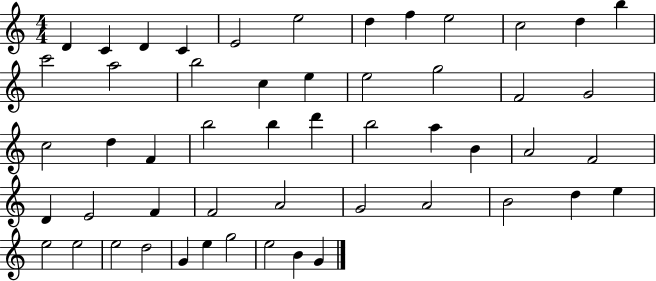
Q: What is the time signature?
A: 4/4